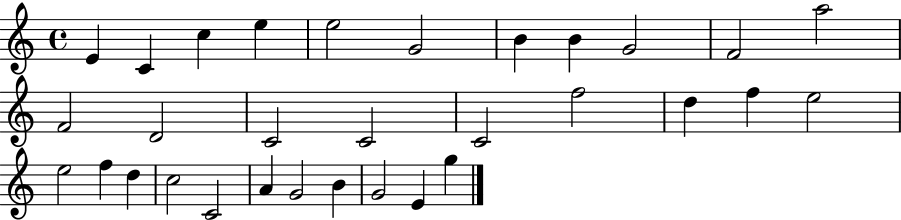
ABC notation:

X:1
T:
M:C
L:1/8
K:C
E2 C2 c2 e2 | e4 G4 | B2 B2 G4 | F4 a4 |
F4 D4 | C4 C4 | C4 f4 | d2 f2 e4 |
e4 f2 d2 | c4 C4 | A2 G4 B2 | G4 E2 g2 |]